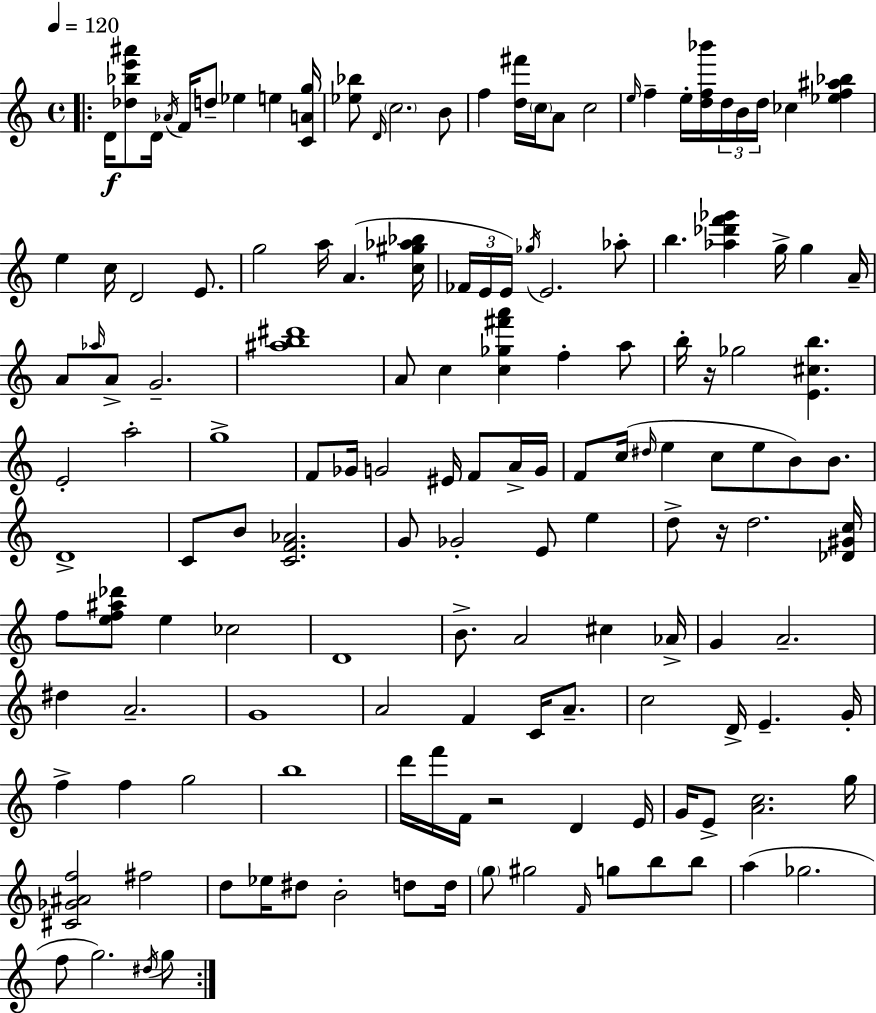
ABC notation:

X:1
T:
M:C
L:1/8
Q:1/4=120
K:C
|: !f!D/2 [_d_be'^a'] =D/2 {/_A/2} F/2 !tenuto!=d _e2 =e2 [C=Ag]/2 | [_e_b] {D/2} c6 =B | f2 [d^f']/2 c/2 A c4 | {e/2} !tenuto!f2 .e/2 [df_b']/2 (3d/2 =B/2 d/2 _c2 [_ef^a_b]2 |
e2 c/2 D4 E3/2 | g4 a/2 (A3 [c^g_a_b]/2 | (3_F/2 E/2 E/2) {/_g/2} E6 ._a | b3 [_a_d'f'_g']2 !accent!=g/2 =g2 !tenuto!=A/2 |
A {_a/2} !accent!=A !tenuto!G6 | [^ab^d']8 | A c2 [c_g^f'a']2 .=f2 a | .b/2 z/2 _g4 [E^cb]3 |
.E4 .a4 | !accent!g8 | F _G/2 =G4 ^E/2 F !accent!A/2 =G/2 | F (c/2 {^d/2} e2 c e B) B3/2 |
!accent!D8 | C B [CF_A]6 | G ._G4 E e2 | !accent!d z/2 d6 [_D^Gc]/2 |
f [ef^a_d'] e2 _c4 | D8 | !accent!B3/2 A4 ^c2 !accent!_A/2 | G2 !tenuto!A6 |
^d2 !tenuto!A6 | G8 | A4 F2 C/2 !tenuto!A3/2 | c4 !accent!D/2 !tenuto!E3 .G/2 |
!accent!f2 f2 g4 | b8 | d'/2 f'/2 F/2 z4 D2 E/2 | G/2 !accent!E [Ac]6 g/2 |
[^C_G^Af]4 ^f4 | d _e/2 ^d .B4 =d =d/2 | g ^g4 {F/2} =g b b | (a2 _g6 |
f g6) {/^d/2} g :|